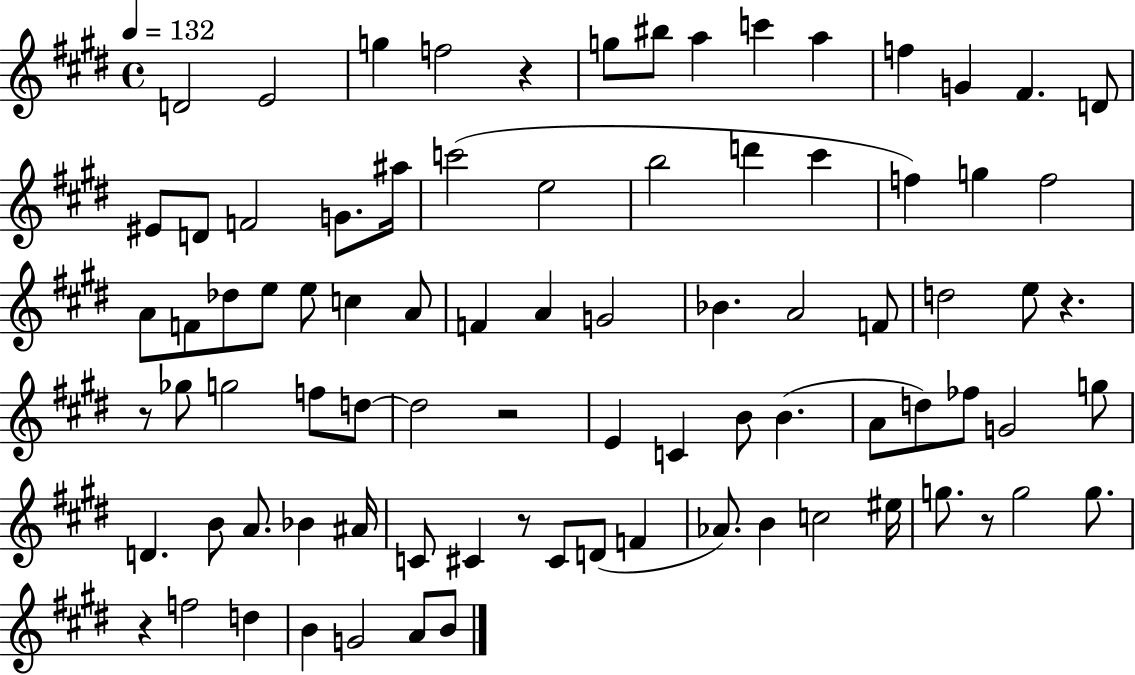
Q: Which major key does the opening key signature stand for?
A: E major